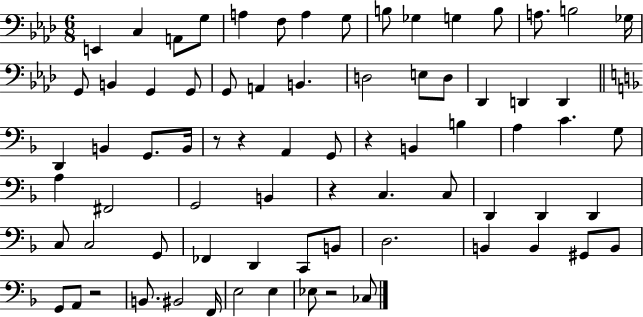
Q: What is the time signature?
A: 6/8